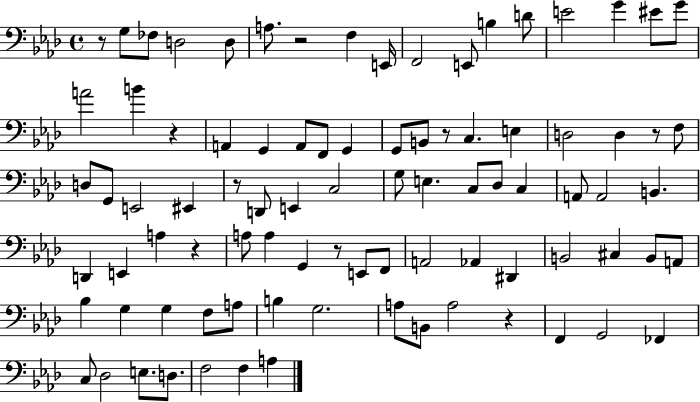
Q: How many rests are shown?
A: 9